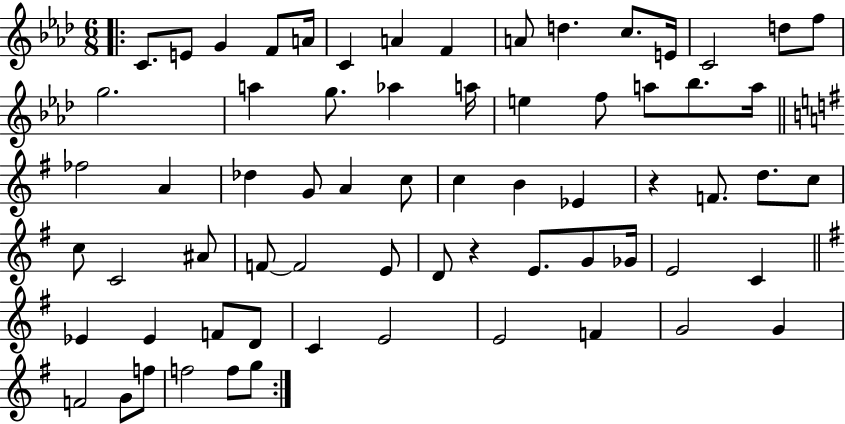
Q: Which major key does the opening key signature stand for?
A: Ab major